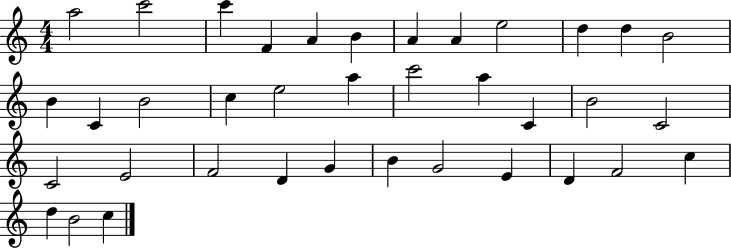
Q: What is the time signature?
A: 4/4